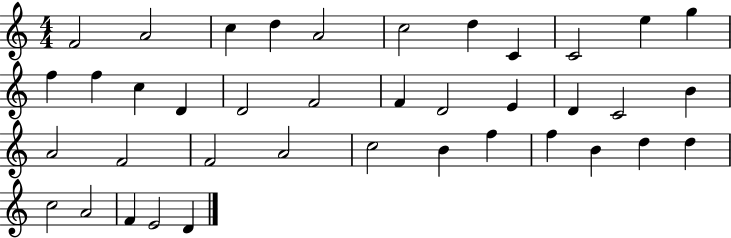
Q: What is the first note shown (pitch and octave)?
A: F4